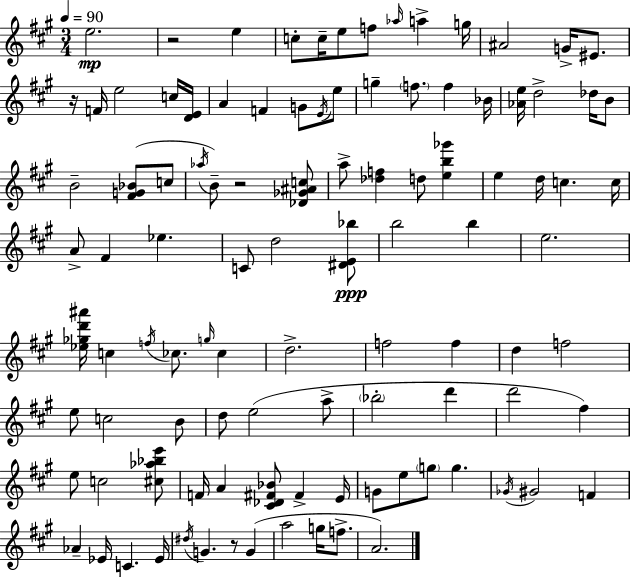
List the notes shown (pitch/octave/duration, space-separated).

E5/h. R/h E5/q C5/e C5/s E5/e F5/e {Ab5/s} A5/q G5/s A#4/h G4/s E#4/e. R/s F4/s E5/h C5/s [D4,E4]/s A4/q F4/q G4/e {E4/s} E5/e G5/q F5/e. F5/q Bb4/s [Ab4,E5]/s D5/h Db5/s B4/e B4/h [F#4,G4,Bb4]/e C5/e {Ab5/s} B4/e R/h [Db4,Gb4,A#4,C5]/e A5/e [Db5,F5]/q D5/e [E5,B5,Gb6]/q E5/q D5/s C5/q. C5/s A4/e F#4/q Eb5/q. C4/e D5/h [D#4,E4,Bb5]/e B5/h B5/q E5/h. [Eb5,Gb5,D6,A#6]/s C5/q {F5/s} Cb5/e. {G5/s} Cb5/q D5/h. F5/h F5/q D5/q F5/h E5/e C5/h B4/e D5/e E5/h A5/e Bb5/h D6/q D6/h F#5/q E5/e C5/h [C#5,Ab5,Bb5,E6]/e F4/s A4/q [C#4,Db4,F#4,Bb4]/e F#4/q E4/s G4/e E5/e G5/e G5/q. {Gb4/s} G#4/h F4/q Ab4/q Eb4/s C4/q. Eb4/s {D#5/s} G4/q. R/e G4/q A5/h G5/s F5/e. A4/h.